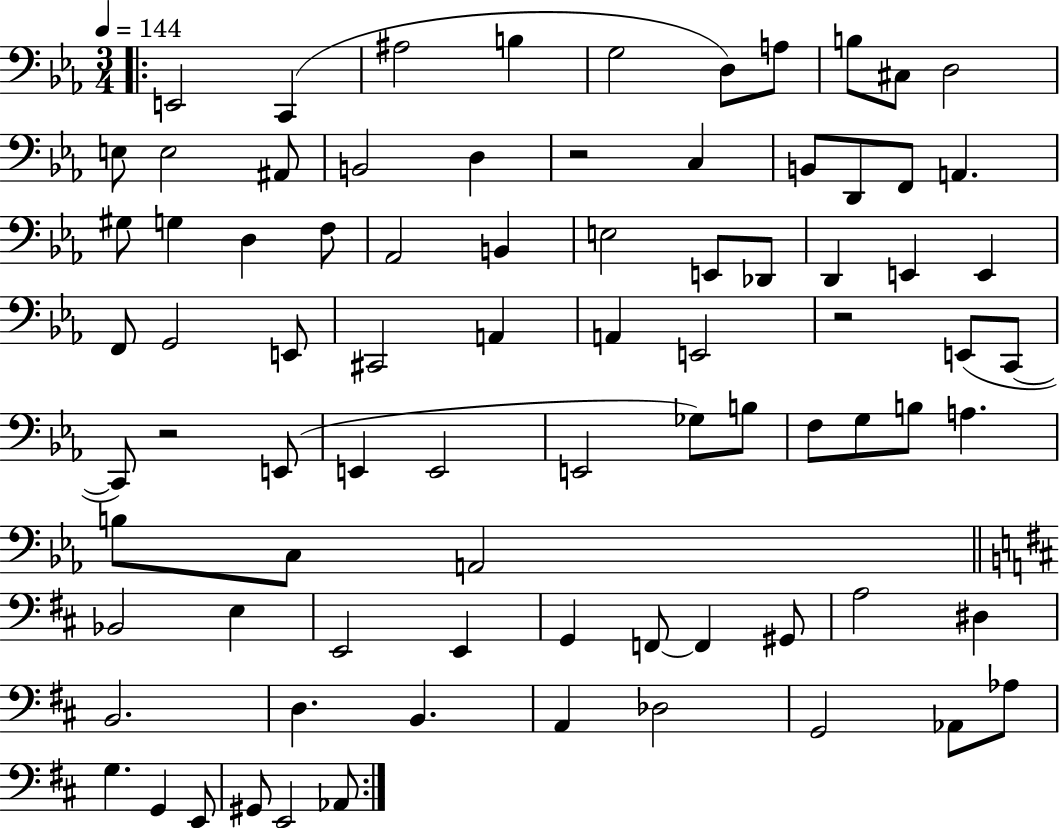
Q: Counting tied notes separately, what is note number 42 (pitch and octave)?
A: C2